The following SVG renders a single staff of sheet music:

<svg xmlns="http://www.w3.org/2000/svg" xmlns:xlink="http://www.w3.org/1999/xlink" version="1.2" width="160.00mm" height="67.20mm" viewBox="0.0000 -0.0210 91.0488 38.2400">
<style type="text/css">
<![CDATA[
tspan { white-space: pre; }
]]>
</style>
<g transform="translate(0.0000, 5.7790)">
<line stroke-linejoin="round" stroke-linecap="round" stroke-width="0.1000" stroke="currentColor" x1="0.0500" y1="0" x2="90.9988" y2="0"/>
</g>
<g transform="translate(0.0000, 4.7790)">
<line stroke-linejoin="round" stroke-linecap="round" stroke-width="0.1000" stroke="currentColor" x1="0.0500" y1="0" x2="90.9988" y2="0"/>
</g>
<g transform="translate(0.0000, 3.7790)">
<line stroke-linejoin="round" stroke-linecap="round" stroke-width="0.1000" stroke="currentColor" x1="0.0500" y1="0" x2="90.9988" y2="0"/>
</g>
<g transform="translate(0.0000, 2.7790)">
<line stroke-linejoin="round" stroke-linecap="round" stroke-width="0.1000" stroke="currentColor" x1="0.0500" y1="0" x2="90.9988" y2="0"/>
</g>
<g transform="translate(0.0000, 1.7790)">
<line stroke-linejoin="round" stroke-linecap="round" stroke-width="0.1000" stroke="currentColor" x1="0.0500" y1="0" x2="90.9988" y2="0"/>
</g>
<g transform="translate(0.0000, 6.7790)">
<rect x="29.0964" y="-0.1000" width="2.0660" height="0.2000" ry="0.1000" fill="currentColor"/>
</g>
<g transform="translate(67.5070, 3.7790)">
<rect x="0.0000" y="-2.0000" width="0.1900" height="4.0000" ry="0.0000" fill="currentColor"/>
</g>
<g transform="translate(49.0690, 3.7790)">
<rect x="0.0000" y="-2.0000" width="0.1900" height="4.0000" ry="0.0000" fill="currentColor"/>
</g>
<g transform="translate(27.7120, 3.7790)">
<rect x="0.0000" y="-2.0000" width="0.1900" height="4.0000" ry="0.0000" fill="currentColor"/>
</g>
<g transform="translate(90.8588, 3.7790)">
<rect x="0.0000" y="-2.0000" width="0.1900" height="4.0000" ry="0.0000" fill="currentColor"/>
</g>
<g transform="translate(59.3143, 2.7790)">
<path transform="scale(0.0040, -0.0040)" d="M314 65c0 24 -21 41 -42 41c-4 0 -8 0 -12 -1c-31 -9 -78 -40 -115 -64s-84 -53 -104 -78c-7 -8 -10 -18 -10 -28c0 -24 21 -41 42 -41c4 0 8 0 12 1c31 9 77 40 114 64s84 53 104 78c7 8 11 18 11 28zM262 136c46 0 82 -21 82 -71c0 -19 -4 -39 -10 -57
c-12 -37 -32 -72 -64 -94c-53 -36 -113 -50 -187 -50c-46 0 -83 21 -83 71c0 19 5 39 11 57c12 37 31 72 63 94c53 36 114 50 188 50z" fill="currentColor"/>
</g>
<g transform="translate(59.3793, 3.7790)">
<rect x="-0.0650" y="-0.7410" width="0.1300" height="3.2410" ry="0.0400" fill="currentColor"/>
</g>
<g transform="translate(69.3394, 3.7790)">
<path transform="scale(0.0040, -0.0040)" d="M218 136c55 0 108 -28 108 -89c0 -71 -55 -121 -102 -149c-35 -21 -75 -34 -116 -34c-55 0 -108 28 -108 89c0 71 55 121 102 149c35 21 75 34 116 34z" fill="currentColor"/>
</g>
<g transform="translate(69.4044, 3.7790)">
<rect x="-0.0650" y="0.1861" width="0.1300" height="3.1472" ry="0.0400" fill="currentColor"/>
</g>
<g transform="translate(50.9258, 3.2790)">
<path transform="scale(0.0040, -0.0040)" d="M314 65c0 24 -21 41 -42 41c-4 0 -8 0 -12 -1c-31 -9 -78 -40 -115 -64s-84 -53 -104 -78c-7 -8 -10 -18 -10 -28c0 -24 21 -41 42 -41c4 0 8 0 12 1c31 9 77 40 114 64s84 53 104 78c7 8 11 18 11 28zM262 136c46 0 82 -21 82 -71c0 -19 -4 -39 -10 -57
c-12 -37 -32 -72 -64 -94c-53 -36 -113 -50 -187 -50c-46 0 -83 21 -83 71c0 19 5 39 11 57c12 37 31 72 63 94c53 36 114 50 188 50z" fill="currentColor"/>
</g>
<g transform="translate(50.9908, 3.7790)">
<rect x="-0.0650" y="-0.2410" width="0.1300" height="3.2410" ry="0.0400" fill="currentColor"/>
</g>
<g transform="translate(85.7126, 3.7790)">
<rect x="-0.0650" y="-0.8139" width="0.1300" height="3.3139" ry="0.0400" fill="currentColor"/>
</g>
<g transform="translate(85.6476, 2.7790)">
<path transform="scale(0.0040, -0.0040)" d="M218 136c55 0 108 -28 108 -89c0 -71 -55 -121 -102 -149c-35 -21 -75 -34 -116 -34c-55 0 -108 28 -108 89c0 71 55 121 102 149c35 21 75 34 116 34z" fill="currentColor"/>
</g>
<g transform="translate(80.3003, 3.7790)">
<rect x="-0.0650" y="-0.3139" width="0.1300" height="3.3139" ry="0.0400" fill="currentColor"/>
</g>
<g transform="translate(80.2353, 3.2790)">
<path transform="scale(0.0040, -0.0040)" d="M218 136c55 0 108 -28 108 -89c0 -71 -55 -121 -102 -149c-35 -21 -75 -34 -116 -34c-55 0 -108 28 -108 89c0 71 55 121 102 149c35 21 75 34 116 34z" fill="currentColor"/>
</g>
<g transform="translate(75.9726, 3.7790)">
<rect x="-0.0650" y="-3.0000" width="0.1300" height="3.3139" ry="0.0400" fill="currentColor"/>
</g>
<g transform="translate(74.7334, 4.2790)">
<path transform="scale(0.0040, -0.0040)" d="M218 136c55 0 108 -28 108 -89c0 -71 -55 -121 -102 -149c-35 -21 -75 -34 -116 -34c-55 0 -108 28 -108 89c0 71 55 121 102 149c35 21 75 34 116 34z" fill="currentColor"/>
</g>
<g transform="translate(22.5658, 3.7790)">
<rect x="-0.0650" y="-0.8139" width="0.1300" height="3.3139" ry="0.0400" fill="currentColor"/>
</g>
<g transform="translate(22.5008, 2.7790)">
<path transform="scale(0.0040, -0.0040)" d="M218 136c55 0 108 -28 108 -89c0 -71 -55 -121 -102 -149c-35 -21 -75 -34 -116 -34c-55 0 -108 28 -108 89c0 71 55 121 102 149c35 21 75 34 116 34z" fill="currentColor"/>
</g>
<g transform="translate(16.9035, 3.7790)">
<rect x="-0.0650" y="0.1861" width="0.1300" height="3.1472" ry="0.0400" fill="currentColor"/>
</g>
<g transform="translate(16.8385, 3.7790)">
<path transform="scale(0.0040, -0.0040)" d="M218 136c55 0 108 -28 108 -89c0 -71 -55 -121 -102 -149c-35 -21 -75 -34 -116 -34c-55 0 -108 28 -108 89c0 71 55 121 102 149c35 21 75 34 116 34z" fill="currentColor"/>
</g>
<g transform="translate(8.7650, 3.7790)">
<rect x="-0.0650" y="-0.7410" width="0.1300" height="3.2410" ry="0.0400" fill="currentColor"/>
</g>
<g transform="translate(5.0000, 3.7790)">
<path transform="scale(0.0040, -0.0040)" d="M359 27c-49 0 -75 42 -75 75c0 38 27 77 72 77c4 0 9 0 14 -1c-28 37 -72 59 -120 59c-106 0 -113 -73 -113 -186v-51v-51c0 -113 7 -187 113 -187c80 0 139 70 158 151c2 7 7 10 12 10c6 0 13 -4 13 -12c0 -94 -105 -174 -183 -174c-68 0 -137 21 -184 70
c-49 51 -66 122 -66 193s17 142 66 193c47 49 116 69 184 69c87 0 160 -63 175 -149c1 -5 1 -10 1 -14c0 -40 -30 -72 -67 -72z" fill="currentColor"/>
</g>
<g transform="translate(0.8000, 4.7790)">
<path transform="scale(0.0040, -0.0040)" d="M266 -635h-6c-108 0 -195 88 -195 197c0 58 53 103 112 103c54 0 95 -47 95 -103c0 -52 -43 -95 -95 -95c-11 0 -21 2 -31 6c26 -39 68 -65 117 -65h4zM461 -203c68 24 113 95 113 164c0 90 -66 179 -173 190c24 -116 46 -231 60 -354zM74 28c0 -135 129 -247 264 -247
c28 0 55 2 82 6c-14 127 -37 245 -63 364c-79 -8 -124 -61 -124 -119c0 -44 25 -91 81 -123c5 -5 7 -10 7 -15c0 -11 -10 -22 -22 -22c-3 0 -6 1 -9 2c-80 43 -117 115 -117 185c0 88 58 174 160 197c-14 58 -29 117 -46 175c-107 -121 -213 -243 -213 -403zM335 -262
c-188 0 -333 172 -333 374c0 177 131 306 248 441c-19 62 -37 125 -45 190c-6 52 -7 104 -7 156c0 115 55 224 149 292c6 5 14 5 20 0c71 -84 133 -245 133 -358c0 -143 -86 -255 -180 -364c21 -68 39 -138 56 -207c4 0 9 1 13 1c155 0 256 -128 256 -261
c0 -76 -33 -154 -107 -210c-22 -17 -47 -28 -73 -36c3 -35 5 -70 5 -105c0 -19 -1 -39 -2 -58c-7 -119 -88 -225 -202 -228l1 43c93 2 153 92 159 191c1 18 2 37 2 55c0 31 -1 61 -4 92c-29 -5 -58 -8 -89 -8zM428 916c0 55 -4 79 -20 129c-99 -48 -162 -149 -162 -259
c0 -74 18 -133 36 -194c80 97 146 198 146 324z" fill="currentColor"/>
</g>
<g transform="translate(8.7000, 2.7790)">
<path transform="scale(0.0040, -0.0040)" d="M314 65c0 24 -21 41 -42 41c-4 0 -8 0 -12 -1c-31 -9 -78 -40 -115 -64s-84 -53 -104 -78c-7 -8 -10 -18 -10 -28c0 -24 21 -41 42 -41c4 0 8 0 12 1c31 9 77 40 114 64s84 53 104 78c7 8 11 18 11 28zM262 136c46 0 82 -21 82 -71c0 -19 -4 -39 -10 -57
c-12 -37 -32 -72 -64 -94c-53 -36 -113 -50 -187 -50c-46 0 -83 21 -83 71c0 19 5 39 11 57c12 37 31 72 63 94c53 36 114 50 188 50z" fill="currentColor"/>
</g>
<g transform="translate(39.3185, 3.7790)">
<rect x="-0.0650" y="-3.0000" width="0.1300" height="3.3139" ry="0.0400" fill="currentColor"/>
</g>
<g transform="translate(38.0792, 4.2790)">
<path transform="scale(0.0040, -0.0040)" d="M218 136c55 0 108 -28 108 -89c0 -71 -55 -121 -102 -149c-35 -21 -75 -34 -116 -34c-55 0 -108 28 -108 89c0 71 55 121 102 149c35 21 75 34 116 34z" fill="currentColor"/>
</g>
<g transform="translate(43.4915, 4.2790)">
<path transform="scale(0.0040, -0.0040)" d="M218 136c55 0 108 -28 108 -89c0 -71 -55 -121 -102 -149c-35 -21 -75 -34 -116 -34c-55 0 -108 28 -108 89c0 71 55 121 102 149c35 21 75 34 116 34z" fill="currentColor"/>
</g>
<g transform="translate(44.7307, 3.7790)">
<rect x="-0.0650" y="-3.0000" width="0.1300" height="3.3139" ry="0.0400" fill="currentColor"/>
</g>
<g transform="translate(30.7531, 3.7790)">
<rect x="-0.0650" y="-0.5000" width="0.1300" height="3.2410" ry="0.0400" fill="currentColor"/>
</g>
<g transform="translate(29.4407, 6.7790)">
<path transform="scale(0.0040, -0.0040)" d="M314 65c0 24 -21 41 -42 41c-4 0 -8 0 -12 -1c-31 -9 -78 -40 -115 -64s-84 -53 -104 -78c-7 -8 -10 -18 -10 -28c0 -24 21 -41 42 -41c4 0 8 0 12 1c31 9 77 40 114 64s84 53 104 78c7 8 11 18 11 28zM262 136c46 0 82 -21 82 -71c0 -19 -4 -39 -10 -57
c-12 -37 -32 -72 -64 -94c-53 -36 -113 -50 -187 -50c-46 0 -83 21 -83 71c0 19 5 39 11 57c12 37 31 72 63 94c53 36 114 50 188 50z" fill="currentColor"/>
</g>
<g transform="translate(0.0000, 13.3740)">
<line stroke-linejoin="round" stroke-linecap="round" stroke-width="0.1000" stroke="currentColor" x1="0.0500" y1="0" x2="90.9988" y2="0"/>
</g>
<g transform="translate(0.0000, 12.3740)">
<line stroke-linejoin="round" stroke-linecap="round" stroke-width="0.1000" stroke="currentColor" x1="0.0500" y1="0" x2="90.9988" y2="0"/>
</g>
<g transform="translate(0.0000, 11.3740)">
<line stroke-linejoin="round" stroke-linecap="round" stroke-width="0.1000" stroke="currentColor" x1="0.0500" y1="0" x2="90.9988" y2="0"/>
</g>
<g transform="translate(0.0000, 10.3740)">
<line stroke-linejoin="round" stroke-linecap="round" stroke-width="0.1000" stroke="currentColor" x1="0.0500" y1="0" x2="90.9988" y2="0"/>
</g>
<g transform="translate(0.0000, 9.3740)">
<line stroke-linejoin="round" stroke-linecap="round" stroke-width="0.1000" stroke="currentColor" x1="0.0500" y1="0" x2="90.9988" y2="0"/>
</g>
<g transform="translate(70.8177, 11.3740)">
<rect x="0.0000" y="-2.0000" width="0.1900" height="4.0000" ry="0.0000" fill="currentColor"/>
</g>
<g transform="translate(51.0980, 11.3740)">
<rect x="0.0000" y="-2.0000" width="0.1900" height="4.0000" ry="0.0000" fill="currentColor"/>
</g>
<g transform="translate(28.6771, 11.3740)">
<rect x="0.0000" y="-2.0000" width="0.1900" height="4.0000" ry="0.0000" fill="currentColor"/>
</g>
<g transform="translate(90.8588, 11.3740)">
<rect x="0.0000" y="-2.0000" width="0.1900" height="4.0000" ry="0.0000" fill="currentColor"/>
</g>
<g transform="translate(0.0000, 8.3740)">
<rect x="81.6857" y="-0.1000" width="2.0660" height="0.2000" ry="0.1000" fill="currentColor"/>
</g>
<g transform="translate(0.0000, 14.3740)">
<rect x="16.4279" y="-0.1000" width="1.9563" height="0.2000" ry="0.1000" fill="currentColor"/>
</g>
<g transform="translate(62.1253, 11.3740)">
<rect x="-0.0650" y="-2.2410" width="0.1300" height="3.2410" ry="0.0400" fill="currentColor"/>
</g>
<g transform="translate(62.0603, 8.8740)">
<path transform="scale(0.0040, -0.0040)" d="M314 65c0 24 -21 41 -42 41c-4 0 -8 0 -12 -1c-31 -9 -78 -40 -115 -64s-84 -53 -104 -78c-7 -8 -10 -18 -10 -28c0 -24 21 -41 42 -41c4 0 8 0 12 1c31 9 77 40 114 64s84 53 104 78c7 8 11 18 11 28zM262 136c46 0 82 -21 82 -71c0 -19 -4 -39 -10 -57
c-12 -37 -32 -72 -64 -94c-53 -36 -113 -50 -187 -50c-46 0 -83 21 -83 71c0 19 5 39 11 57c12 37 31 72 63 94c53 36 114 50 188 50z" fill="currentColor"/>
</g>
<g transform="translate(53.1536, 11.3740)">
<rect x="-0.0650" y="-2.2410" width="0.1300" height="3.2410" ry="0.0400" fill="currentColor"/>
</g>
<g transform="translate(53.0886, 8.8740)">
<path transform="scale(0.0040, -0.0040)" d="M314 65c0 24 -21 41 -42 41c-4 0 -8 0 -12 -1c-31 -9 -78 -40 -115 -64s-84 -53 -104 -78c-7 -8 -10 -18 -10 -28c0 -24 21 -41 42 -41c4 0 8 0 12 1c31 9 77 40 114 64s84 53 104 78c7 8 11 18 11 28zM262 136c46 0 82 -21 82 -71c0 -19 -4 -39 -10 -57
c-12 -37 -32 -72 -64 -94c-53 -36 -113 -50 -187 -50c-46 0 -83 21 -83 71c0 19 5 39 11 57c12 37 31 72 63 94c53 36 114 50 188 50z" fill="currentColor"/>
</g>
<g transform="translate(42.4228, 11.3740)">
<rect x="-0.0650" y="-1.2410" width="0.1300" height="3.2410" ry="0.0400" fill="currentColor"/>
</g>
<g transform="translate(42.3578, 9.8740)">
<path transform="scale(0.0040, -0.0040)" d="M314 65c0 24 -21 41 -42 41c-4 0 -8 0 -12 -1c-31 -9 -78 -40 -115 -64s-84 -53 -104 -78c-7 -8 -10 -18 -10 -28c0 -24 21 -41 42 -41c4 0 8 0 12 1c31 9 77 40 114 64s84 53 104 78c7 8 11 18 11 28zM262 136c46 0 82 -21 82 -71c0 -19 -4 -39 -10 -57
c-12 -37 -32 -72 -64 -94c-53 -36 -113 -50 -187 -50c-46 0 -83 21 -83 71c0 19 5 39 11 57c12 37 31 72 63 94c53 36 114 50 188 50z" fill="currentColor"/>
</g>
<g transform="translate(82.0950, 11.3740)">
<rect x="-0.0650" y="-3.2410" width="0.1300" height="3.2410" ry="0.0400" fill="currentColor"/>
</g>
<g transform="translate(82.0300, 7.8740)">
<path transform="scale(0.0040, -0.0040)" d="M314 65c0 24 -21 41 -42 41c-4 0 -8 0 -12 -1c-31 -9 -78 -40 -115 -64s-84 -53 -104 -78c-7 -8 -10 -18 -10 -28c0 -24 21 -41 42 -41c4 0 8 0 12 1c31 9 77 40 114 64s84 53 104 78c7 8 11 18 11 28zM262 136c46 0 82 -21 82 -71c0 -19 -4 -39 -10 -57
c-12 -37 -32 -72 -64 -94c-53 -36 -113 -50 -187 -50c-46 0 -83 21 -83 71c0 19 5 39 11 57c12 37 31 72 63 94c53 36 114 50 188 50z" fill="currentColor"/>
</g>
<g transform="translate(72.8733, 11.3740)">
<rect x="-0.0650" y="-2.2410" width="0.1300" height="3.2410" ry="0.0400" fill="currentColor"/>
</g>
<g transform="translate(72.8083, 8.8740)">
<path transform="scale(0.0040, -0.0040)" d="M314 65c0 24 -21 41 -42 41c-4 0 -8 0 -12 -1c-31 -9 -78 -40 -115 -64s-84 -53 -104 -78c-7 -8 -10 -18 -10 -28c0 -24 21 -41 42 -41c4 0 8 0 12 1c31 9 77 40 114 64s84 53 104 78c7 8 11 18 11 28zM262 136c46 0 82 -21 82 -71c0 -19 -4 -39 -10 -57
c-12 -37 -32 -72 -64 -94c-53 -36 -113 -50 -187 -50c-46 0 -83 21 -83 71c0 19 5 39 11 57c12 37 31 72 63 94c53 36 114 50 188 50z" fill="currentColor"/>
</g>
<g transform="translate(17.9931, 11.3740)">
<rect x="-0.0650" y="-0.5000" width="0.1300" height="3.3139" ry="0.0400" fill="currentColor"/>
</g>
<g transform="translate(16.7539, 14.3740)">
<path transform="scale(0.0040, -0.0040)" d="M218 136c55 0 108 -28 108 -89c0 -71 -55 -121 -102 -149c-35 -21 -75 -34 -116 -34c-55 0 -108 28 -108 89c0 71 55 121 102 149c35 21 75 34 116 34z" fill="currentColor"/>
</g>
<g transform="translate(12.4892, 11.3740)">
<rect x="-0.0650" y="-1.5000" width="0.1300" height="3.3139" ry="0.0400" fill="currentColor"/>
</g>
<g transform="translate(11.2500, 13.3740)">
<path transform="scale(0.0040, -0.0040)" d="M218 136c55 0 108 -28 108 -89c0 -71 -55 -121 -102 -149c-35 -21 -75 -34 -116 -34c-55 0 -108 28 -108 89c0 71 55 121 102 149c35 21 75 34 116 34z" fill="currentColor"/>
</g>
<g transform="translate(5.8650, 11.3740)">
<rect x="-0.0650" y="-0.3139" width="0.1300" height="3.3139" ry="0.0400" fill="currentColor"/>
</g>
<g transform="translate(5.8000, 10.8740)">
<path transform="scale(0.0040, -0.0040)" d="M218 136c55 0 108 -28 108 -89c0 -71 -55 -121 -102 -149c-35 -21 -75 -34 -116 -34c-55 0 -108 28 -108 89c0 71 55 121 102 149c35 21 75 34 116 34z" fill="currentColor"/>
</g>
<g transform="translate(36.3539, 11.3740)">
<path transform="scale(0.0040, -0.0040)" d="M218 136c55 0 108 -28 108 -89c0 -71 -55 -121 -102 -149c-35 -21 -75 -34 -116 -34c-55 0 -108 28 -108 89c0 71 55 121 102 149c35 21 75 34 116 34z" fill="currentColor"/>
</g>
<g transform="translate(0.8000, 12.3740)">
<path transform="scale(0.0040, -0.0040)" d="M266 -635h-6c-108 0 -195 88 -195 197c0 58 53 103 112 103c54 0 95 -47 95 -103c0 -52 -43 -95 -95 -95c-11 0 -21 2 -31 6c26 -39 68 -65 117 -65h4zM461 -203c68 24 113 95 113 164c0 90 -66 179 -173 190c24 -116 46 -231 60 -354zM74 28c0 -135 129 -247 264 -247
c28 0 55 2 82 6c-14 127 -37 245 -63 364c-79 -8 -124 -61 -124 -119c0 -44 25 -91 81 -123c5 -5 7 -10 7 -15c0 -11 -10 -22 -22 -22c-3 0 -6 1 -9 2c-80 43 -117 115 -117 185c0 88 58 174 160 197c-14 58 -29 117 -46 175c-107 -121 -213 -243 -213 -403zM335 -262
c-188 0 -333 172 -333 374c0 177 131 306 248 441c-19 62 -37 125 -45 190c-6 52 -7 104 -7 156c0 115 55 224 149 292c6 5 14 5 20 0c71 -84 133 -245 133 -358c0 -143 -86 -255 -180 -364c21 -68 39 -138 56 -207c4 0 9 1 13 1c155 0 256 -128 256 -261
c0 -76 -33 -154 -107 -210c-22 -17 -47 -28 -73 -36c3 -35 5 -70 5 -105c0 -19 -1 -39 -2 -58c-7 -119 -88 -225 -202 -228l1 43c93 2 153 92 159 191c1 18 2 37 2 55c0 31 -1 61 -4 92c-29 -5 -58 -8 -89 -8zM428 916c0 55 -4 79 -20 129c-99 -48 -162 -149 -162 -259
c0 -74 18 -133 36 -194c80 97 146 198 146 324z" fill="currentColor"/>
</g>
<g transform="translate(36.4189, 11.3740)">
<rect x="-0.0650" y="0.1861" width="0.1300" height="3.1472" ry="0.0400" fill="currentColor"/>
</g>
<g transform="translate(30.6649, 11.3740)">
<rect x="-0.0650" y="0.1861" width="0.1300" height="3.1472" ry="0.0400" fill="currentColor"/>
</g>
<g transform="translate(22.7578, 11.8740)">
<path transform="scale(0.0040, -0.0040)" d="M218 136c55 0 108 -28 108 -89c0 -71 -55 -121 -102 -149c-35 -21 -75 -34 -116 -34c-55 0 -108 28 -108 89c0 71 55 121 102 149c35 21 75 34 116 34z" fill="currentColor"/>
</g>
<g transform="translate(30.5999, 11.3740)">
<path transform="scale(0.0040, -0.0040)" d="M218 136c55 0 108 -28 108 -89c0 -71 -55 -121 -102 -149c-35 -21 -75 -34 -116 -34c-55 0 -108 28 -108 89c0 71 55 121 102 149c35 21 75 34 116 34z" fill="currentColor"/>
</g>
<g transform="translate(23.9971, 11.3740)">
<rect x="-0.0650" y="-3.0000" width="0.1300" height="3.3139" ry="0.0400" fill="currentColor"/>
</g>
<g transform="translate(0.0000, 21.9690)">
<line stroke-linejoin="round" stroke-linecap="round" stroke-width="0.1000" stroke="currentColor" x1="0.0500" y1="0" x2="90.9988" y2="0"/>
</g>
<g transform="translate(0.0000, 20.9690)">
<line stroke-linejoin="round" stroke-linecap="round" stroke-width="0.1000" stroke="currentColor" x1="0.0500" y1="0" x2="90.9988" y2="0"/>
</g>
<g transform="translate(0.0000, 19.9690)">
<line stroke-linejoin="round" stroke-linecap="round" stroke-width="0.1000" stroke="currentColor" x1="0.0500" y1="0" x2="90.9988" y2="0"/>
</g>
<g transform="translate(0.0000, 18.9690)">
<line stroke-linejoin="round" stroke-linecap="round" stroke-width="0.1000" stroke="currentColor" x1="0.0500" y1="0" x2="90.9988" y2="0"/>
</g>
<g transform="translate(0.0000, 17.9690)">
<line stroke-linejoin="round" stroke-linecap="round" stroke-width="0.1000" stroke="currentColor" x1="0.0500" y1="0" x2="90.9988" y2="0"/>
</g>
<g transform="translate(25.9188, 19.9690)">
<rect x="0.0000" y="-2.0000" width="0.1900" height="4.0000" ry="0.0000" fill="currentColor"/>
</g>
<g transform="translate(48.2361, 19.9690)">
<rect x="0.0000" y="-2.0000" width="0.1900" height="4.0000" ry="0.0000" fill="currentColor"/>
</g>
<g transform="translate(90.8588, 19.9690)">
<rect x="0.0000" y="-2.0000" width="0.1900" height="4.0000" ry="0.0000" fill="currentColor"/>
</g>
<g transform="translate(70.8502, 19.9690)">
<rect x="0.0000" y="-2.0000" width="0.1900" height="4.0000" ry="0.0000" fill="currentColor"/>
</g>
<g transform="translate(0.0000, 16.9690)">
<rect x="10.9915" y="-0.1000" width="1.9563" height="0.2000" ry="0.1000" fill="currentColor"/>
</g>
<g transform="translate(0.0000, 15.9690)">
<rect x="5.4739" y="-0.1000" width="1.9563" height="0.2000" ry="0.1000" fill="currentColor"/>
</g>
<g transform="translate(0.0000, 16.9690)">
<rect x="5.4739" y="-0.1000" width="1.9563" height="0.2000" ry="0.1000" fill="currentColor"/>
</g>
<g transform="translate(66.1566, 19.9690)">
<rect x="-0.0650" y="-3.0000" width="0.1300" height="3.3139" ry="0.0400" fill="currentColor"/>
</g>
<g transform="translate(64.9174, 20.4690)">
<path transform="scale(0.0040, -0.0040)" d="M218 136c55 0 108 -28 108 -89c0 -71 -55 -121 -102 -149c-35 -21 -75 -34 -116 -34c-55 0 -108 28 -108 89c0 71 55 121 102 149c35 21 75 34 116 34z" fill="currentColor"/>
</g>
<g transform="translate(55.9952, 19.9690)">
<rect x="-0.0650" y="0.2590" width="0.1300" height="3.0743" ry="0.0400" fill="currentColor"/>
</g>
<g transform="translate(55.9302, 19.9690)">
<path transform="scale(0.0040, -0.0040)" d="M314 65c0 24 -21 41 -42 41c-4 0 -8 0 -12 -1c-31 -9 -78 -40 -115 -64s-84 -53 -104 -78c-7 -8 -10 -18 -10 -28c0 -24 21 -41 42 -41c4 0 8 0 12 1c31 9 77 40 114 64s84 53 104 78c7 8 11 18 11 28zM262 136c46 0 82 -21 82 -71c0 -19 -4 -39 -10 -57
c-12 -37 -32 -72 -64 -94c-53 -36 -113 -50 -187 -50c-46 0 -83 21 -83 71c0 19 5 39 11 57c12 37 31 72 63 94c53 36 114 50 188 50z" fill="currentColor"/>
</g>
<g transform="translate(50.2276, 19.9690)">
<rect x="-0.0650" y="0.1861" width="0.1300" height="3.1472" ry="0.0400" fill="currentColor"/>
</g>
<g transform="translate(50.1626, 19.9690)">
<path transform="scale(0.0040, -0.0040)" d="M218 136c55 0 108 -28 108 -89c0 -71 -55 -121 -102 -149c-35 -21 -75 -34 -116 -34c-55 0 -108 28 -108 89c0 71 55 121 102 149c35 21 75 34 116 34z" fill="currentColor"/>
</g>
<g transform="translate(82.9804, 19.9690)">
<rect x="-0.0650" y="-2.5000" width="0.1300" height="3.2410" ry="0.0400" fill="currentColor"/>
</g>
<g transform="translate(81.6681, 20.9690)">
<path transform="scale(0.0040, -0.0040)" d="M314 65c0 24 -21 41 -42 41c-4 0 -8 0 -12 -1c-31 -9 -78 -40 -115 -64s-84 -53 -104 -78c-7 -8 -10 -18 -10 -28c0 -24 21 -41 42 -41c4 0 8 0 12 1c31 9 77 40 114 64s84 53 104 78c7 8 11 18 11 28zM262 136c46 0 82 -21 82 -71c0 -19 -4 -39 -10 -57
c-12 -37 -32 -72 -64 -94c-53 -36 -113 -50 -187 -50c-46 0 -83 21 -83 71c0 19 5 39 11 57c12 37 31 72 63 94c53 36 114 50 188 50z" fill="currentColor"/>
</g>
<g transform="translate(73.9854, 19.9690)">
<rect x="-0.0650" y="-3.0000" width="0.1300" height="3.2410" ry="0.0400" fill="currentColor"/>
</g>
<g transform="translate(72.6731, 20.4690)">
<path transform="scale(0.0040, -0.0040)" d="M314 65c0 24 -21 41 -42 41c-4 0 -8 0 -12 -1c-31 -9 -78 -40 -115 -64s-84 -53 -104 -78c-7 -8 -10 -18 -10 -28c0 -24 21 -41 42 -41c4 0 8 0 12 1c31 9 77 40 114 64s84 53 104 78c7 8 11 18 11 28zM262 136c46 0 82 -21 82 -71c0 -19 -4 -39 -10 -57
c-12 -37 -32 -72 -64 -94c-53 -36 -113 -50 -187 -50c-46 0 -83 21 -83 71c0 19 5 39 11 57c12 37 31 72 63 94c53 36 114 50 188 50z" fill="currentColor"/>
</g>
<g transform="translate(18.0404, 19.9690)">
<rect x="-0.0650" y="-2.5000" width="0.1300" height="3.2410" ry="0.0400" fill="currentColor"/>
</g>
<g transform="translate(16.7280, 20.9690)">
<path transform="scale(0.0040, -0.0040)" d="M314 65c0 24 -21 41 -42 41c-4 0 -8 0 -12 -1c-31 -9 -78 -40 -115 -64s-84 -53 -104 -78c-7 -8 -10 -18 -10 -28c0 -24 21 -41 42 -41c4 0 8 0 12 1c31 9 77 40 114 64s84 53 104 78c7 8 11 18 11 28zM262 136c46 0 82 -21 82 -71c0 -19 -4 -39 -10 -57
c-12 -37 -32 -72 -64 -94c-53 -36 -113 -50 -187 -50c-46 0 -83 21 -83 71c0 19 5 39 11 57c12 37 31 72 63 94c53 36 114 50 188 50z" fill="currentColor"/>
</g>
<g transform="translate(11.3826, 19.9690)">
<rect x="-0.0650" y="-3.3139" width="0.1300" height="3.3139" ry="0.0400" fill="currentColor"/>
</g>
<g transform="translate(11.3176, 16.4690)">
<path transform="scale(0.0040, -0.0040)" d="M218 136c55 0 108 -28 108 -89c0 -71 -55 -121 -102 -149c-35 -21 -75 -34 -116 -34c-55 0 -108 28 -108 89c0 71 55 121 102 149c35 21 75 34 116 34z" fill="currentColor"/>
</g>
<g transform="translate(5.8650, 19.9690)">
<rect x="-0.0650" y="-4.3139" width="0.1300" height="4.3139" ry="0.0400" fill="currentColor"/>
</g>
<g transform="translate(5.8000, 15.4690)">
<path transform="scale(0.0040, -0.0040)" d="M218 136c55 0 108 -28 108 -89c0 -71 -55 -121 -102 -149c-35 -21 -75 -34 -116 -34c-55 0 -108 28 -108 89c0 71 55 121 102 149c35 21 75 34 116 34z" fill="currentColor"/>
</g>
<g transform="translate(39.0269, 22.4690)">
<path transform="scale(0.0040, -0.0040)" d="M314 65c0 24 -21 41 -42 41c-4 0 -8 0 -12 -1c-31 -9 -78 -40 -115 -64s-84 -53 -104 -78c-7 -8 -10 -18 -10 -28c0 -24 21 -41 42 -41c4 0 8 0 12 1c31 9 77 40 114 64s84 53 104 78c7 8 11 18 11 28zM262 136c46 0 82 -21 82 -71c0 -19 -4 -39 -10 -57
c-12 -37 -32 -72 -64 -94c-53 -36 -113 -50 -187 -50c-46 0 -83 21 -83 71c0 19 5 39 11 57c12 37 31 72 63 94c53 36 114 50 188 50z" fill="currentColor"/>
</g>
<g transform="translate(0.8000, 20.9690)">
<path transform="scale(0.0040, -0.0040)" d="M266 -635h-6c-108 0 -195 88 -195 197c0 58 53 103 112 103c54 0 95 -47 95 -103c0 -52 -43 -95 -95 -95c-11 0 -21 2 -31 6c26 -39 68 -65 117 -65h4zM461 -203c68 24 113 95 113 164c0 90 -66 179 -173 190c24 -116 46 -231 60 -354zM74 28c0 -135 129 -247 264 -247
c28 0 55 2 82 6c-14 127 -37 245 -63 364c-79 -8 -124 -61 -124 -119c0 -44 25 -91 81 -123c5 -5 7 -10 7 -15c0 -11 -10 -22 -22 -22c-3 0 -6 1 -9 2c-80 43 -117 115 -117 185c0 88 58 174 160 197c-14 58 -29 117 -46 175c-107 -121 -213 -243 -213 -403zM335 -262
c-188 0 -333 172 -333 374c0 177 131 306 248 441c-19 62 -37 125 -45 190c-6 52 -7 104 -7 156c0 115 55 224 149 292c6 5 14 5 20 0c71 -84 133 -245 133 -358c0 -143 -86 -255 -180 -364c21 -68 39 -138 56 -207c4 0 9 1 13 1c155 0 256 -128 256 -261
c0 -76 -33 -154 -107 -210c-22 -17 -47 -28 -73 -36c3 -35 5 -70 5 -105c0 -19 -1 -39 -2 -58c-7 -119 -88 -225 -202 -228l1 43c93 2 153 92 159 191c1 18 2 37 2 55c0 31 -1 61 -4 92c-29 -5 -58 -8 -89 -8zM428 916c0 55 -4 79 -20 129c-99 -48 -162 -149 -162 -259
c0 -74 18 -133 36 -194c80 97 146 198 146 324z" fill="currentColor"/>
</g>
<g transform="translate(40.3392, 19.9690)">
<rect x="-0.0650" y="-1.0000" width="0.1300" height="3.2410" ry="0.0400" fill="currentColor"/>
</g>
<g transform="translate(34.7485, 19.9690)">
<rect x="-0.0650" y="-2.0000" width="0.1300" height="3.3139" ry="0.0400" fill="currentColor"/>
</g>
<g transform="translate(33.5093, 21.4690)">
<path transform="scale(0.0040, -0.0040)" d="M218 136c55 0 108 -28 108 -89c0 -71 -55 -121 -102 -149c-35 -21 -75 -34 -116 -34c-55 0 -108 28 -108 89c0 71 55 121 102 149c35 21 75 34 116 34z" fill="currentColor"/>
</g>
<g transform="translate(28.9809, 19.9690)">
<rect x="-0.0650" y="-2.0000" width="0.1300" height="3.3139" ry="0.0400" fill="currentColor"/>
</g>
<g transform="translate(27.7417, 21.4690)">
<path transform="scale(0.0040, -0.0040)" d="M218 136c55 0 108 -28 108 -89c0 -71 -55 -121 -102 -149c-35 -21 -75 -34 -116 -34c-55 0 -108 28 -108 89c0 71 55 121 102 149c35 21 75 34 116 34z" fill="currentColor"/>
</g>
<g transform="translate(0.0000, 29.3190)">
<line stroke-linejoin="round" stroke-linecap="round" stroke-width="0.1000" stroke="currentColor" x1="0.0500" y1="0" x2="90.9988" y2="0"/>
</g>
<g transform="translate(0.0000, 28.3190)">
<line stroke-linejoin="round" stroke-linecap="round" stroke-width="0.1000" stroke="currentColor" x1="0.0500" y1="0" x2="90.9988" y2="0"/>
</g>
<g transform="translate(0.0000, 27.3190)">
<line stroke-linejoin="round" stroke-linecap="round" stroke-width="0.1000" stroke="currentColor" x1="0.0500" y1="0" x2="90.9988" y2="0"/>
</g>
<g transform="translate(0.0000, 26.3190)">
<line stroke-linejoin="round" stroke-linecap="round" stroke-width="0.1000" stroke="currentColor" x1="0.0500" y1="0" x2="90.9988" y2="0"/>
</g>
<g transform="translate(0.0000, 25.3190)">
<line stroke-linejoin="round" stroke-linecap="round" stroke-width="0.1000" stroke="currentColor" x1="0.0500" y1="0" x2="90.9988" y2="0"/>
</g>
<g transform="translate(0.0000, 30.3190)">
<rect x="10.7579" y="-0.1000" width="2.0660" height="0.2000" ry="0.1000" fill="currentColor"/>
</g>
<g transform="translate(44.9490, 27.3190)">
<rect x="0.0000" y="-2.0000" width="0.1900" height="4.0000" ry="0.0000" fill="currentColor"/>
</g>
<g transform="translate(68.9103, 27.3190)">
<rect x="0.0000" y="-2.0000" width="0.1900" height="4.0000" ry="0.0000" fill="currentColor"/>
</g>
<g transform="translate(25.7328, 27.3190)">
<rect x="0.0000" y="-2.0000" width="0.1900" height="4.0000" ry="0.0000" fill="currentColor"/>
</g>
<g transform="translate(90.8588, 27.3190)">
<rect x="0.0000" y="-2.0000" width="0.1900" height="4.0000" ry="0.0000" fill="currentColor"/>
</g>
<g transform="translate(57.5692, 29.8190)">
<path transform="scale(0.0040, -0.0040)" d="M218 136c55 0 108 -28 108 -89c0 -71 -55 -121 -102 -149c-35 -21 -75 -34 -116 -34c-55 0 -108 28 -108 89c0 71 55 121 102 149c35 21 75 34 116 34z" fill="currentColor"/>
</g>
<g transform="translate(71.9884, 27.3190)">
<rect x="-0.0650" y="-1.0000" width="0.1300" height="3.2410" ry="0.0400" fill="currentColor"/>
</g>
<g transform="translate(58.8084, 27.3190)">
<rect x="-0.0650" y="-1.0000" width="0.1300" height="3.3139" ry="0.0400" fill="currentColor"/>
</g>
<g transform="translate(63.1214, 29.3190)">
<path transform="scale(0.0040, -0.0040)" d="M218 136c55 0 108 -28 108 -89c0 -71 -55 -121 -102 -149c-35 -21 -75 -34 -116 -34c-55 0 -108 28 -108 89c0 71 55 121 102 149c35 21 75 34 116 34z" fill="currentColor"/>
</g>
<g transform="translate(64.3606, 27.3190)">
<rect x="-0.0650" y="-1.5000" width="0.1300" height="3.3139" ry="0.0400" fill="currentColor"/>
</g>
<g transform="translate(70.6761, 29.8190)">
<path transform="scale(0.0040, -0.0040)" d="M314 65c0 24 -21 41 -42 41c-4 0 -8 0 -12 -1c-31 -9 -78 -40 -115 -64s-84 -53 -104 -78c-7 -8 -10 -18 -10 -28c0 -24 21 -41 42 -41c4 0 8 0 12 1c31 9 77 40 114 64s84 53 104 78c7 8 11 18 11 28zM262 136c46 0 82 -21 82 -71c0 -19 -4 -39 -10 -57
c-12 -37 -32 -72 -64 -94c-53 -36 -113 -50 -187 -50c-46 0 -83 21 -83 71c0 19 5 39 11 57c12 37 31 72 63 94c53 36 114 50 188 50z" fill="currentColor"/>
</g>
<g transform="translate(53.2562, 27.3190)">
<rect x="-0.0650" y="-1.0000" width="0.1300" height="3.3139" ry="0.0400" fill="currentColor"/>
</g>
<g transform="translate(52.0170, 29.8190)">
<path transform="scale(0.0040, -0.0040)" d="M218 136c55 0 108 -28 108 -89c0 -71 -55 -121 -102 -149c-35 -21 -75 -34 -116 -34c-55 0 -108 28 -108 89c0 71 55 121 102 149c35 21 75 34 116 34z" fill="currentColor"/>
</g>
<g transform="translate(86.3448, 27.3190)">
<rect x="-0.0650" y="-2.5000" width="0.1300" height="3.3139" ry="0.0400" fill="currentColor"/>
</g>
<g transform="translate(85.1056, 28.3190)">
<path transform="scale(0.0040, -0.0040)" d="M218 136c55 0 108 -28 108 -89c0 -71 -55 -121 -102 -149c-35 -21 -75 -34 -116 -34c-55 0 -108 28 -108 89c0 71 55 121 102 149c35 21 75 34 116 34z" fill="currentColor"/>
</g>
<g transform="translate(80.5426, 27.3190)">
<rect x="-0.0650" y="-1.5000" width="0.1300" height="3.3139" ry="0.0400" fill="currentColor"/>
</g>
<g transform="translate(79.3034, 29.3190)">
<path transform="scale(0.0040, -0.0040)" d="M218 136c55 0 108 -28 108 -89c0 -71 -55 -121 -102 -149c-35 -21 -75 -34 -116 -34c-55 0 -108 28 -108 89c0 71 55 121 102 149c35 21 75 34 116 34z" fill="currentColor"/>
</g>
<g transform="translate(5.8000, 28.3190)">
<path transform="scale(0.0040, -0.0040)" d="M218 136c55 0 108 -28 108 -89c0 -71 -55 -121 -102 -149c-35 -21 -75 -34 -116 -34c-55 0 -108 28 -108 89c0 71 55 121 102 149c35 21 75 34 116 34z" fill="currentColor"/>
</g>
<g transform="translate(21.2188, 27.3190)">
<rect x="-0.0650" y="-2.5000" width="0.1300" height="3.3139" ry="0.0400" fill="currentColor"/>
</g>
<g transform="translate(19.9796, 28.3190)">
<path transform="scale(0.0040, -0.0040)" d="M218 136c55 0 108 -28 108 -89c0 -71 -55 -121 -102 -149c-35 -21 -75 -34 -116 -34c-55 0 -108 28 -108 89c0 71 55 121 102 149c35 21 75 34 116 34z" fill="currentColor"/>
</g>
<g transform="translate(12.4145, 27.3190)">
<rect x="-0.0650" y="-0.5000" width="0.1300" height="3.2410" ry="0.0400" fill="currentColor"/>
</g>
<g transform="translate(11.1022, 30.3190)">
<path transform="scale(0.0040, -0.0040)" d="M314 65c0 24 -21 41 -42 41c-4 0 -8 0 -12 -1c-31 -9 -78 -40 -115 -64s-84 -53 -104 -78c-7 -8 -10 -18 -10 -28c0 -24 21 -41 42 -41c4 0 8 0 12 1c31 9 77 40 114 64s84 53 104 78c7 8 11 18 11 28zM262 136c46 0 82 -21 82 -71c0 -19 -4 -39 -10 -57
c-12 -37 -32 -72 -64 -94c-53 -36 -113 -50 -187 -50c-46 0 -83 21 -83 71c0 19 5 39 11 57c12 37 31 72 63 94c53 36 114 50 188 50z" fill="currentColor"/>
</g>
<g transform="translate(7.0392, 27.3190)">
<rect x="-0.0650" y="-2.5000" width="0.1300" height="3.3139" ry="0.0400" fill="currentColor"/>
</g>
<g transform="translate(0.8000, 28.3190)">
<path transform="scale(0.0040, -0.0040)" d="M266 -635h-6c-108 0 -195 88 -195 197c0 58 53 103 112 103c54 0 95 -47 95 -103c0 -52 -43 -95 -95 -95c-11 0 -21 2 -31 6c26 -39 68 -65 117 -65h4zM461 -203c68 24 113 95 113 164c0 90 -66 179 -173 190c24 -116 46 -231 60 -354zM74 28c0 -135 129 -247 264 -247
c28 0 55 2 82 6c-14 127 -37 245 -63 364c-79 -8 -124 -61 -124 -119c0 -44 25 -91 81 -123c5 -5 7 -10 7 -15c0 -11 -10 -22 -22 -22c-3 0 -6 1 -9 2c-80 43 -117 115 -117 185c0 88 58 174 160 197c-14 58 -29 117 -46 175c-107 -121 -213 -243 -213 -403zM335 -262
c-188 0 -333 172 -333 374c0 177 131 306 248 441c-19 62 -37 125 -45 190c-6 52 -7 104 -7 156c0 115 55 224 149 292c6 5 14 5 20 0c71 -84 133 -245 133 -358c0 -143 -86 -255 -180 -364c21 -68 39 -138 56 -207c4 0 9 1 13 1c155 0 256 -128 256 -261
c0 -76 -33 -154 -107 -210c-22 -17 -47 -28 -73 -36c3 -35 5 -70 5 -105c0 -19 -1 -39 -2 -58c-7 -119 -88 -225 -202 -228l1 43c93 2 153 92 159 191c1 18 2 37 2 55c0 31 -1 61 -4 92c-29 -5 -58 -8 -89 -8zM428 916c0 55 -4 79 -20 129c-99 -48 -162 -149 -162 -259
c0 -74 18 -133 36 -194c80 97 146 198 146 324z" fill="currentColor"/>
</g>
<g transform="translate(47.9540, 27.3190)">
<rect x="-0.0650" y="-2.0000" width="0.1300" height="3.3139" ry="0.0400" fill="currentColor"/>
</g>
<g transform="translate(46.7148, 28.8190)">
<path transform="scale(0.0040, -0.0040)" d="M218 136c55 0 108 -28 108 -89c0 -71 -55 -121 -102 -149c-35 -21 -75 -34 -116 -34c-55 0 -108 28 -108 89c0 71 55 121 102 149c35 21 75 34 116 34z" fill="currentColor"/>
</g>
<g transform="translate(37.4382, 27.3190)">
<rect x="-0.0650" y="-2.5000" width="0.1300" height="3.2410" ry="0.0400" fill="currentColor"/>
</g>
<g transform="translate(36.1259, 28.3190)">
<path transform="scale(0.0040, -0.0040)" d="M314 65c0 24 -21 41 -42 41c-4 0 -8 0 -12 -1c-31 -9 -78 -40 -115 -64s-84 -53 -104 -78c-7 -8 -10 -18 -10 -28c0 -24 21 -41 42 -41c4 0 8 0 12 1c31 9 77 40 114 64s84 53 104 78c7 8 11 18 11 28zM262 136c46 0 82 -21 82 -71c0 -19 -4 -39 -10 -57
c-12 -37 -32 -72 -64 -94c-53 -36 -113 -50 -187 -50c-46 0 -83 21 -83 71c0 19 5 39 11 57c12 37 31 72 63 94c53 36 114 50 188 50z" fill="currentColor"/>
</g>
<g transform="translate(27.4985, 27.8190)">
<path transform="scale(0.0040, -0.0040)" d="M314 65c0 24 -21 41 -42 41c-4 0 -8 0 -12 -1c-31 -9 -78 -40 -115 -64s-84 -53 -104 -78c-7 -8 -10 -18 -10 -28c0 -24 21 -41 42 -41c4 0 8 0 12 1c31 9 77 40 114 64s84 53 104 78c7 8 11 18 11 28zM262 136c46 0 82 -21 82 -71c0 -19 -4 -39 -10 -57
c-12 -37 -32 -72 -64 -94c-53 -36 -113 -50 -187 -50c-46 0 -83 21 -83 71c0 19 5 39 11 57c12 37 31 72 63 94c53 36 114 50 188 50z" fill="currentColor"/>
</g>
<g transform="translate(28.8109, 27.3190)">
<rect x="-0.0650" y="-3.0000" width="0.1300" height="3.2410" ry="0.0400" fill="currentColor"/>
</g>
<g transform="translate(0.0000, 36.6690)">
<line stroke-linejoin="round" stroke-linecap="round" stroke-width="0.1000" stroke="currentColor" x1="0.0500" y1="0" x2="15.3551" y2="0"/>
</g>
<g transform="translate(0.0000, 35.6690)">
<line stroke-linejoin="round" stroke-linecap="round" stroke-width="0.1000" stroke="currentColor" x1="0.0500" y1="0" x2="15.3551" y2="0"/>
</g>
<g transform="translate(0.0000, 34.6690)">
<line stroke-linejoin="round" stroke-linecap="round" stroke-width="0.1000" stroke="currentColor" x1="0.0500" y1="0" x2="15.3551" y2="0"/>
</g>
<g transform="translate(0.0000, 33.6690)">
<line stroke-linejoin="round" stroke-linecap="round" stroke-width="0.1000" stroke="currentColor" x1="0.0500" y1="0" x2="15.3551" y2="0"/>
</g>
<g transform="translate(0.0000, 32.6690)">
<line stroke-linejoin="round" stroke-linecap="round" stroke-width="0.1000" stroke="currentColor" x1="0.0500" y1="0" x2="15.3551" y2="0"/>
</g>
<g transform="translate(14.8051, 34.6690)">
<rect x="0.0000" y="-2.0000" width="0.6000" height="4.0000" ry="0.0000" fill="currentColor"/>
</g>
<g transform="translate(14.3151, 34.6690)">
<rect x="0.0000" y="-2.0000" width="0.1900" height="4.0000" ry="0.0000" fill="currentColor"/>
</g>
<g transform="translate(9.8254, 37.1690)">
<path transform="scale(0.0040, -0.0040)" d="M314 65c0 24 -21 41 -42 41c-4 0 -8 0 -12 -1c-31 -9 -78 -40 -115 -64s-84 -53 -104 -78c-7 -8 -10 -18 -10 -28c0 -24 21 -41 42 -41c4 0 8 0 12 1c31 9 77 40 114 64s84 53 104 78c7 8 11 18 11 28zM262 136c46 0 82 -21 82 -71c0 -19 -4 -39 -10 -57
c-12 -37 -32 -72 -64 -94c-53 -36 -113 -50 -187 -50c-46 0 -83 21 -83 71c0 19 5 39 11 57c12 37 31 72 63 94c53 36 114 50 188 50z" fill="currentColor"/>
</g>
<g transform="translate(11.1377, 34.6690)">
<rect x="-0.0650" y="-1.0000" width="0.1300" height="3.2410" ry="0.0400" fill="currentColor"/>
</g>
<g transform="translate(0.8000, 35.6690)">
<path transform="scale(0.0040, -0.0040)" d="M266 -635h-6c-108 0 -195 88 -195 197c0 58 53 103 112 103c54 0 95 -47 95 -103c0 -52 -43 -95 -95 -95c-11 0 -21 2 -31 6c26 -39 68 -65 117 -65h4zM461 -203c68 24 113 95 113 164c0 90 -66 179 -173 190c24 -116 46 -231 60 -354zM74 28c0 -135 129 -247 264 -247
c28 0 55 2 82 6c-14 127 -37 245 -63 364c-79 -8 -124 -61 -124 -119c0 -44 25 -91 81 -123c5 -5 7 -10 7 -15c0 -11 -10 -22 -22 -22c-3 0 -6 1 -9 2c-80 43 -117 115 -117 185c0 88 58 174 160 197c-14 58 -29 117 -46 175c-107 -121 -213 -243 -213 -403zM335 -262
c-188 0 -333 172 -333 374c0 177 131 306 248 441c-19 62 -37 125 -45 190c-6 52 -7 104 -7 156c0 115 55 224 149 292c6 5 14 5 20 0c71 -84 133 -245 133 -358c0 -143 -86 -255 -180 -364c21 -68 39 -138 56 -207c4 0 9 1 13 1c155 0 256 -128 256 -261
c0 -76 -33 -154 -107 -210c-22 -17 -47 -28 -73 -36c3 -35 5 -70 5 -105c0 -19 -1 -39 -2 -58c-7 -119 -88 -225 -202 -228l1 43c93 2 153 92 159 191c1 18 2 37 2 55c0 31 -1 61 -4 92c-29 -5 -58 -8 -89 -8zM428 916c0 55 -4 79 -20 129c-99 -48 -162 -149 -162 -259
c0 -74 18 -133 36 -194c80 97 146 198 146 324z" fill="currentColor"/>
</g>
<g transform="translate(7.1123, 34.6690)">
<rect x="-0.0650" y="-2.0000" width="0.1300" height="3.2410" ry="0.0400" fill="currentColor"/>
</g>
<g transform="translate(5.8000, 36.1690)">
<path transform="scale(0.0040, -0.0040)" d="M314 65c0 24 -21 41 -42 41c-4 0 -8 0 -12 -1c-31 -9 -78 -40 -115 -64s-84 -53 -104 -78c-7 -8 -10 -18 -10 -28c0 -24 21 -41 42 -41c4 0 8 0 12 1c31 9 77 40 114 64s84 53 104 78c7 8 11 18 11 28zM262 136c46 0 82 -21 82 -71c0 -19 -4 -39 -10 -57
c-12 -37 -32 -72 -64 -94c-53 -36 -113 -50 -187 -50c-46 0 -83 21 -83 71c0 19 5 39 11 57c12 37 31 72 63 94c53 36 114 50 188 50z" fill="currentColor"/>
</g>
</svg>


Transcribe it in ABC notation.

X:1
T:
M:C
L:1/8
K:C
d4 B2 d2 | C4 A2 A2 | c4 d4 | B2 A2 c2 d2 |
c2 E2 C2 A2 | B2 B2 e4 | g4 g4 | g4 b4 |
d'2 b2 G4 | F2 F2 D4 | B2 B4 A2 | A4 G4 |
G2 C4 G2 | A4 G4 | F2 D2 D2 E2 | D4 E2 G2 |
F4 D4 |]